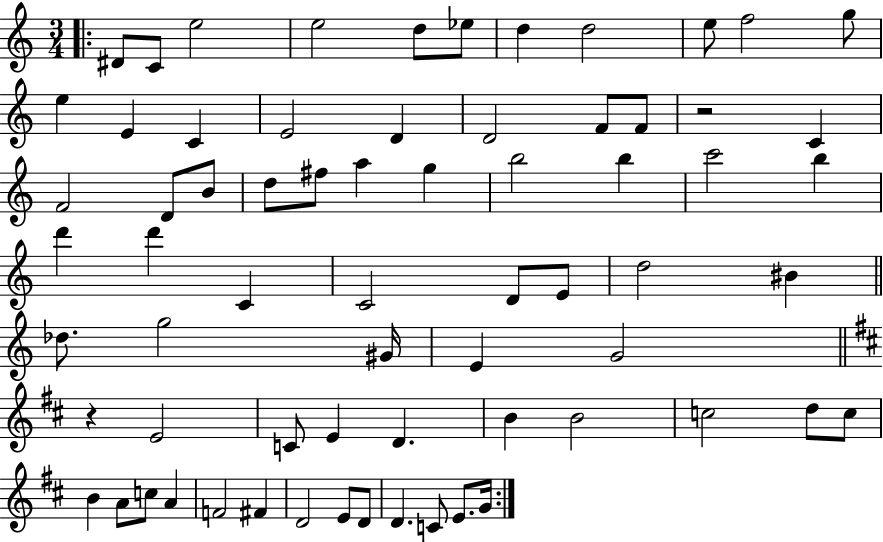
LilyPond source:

{
  \clef treble
  \numericTimeSignature
  \time 3/4
  \key c \major
  \repeat volta 2 { \bar ".|:" dis'8 c'8 e''2 | e''2 d''8 ees''8 | d''4 d''2 | e''8 f''2 g''8 | \break e''4 e'4 c'4 | e'2 d'4 | d'2 f'8 f'8 | r2 c'4 | \break f'2 d'8 b'8 | d''8 fis''8 a''4 g''4 | b''2 b''4 | c'''2 b''4 | \break d'''4 d'''4 c'4 | c'2 d'8 e'8 | d''2 bis'4 | \bar "||" \break \key a \minor des''8. g''2 gis'16 | e'4 g'2 | \bar "||" \break \key d \major r4 e'2 | c'8 e'4 d'4. | b'4 b'2 | c''2 d''8 c''8 | \break b'4 a'8 c''8 a'4 | f'2 fis'4 | d'2 e'8 d'8 | d'4. c'8 e'8. g'16 | \break }
}